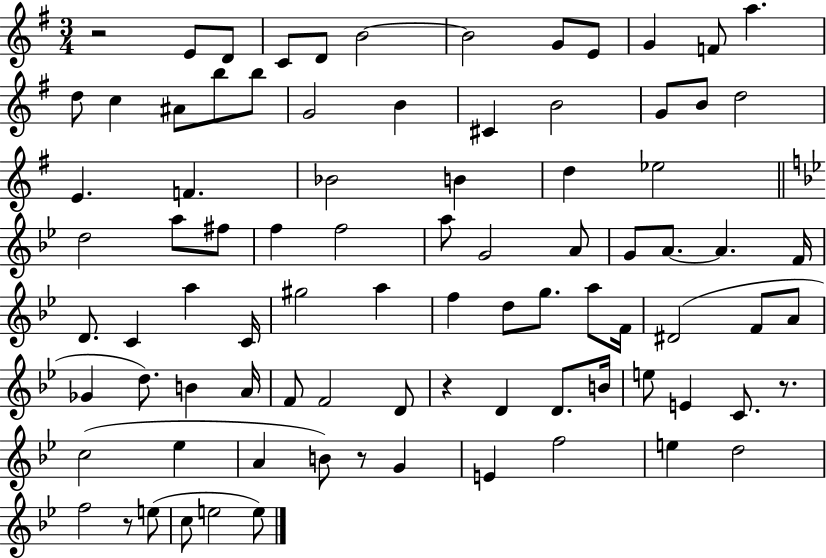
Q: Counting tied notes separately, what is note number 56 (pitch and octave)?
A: Gb4